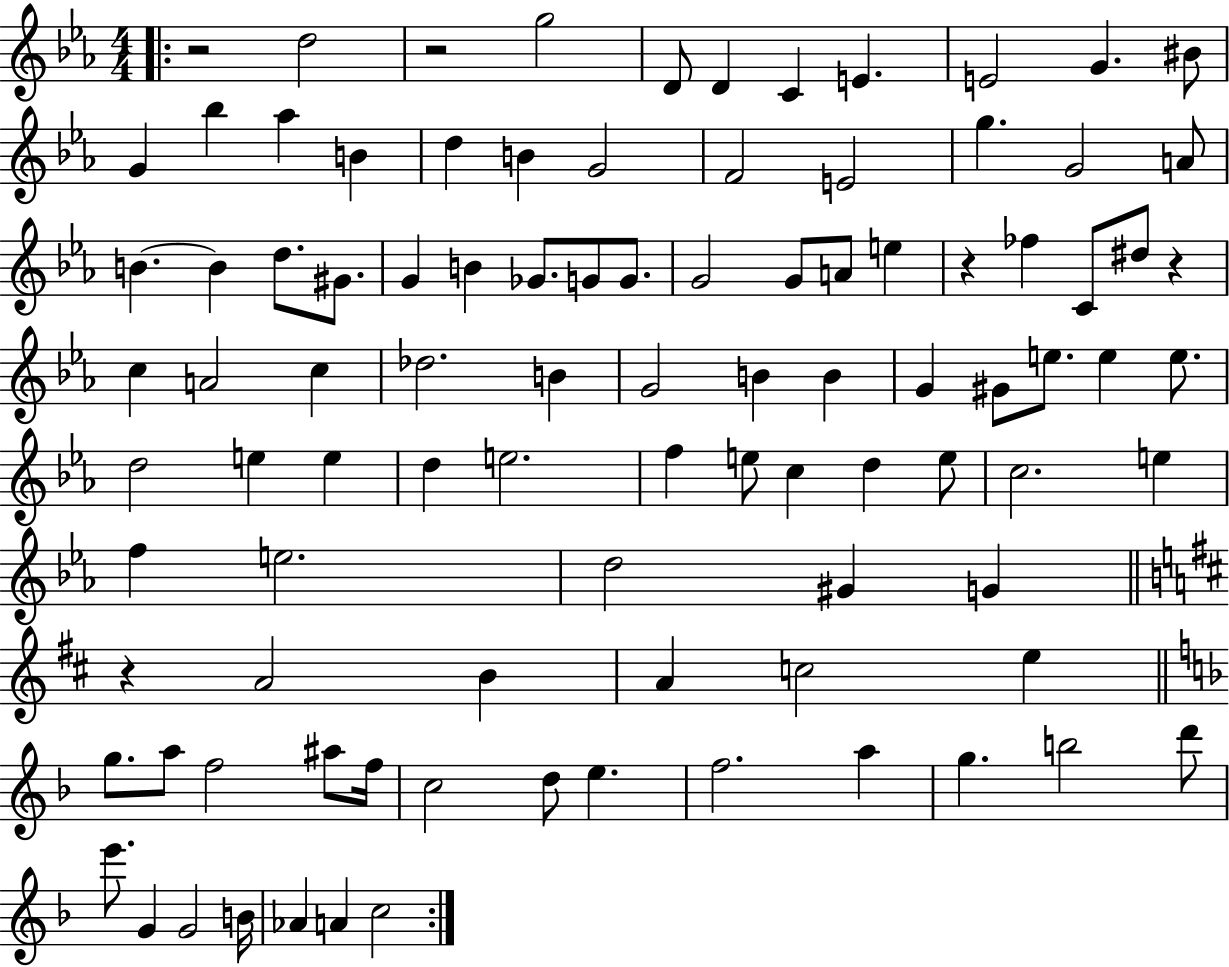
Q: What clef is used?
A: treble